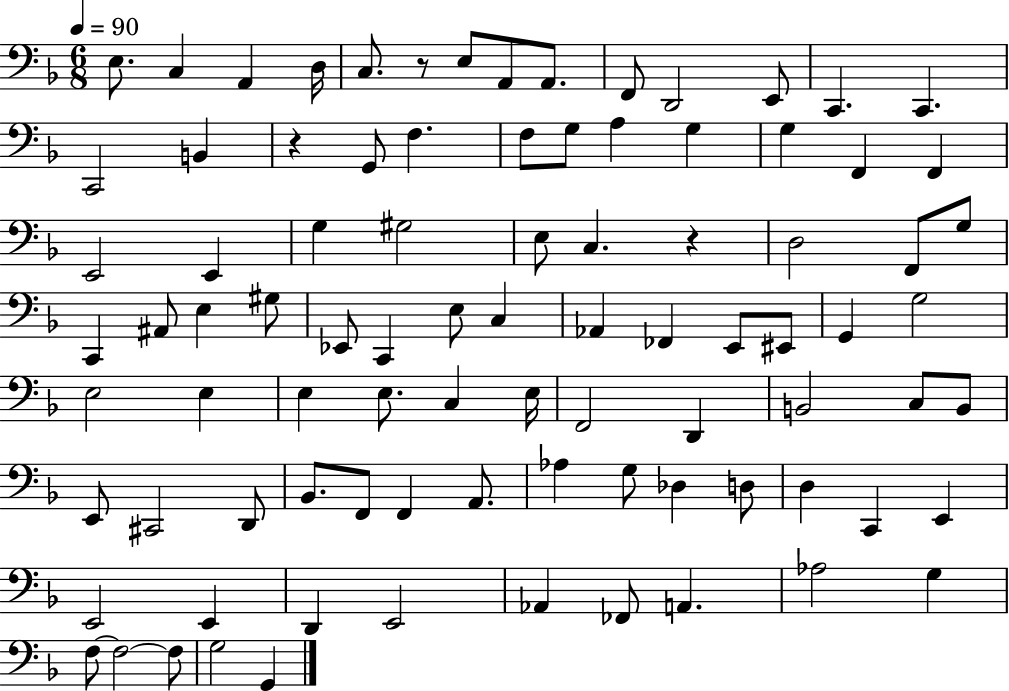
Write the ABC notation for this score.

X:1
T:
M:6/8
L:1/8
Q:1/4=90
K:F clef=bass
E,3/2 C,2 A,,2 D,/2 | C,3/2 z E, A,, A,,3/2 | F,, D,,4 E,, | C,,3 C,,3 |
C,,4 =B,,2 | z2 G,, F,3 | F, G, A,2 G,2 | G,2 F,,2 F,,2 |
E,,4 E,,2 | G,2 ^G,4 | E, C,3 z2 | D,4 F,, G, |
C,,2 ^A,, E,2 ^G, | _E,, C,,2 =E, C,2 | _A,,2 _F,,2 E,, ^E,, | G,,2 G,4 |
E,4 E,2 | E,2 E,3/2 C,2 E,/2 | F,,4 D,,2 | =B,,4 C, =B,, |
E,, ^C,,4 D,, | B,,3/2 F,, F,,2 A,,3/2 | _A,2 G, _D,2 =D, | D,2 C,,2 E,,2 |
E,,4 E,,2 | D,,2 E,,4 | _A,,2 _F,, =A,,3 | _A,4 G,2 |
F,- F,4- F, | G,4 G,,2 |]